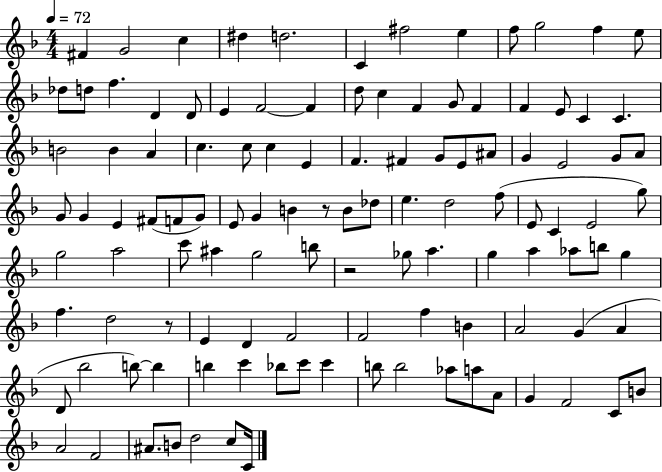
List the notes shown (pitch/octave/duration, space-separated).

F#4/q G4/h C5/q D#5/q D5/h. C4/q F#5/h E5/q F5/e G5/h F5/q E5/e Db5/e D5/e F5/q. D4/q D4/e E4/q F4/h F4/q D5/e C5/q F4/q G4/e F4/q F4/q E4/e C4/q C4/q. B4/h B4/q A4/q C5/q. C5/e C5/q E4/q F4/q. F#4/q G4/e E4/e A#4/e G4/q E4/h G4/e A4/e G4/e G4/q E4/q F#4/e F4/e G4/e E4/e G4/q B4/q R/e B4/e Db5/e E5/q. D5/h F5/e E4/e C4/q E4/h G5/e G5/h A5/h C6/e A#5/q G5/h B5/e R/h Gb5/e A5/q. G5/q A5/q Ab5/e B5/e G5/q F5/q. D5/h R/e E4/q D4/q F4/h F4/h F5/q B4/q A4/h G4/q A4/q D4/e Bb5/h B5/e B5/q B5/q C6/q Bb5/e C6/e C6/q B5/e B5/h Ab5/e A5/e A4/e G4/q F4/h C4/e B4/e A4/h F4/h A#4/e. B4/e D5/h C5/e C4/s